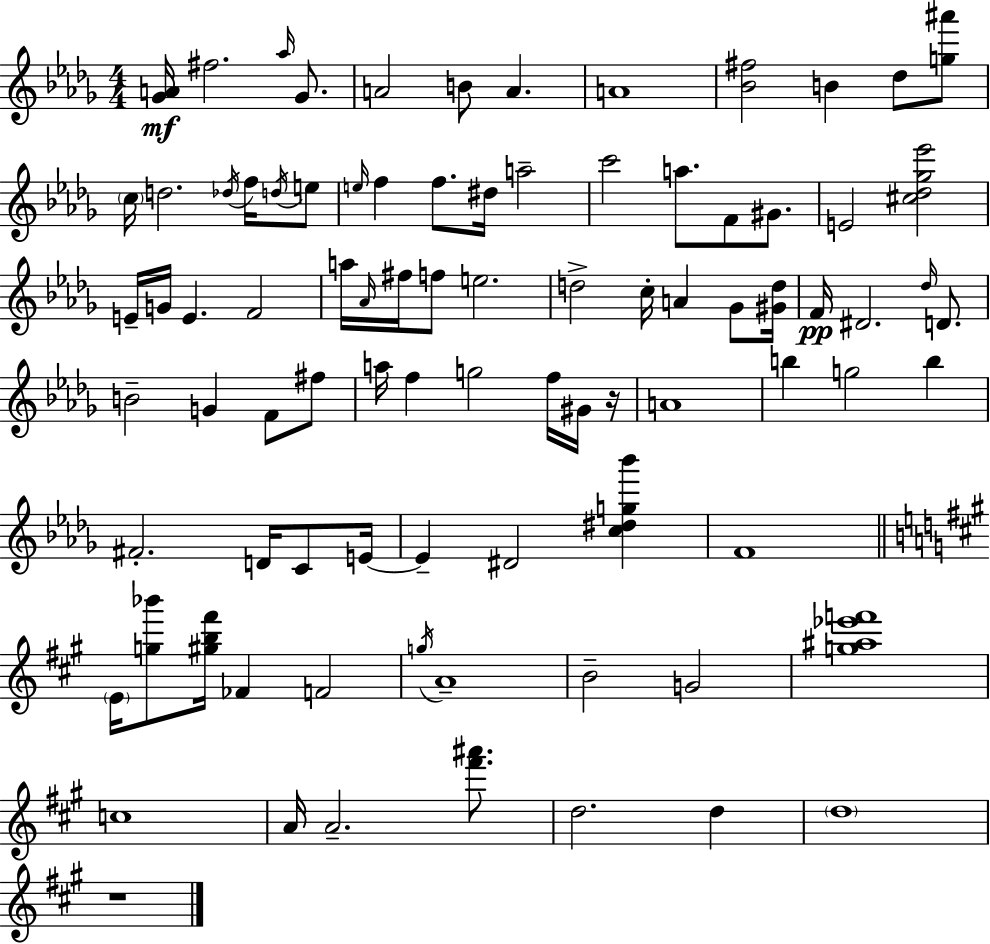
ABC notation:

X:1
T:
M:4/4
L:1/8
K:Bbm
!mf![G=A]/2 ^f6 {_a/2} G3/2 | =A4 =B =A3 | =A8 | [B^f]4 =B2 d [=g^a'] |
c/2 =d6 {/_d/2} f/2 {/=d/2} =e | {=e/2} f2 f3/2 ^d/2 !tenuto!=a4 | c'4 =a3/2 F ^G3/2 | =E4 [^cdg_e']4 |
!tenuto!=E/2 =G/2 =E3 F4 | =a/2 {_A/2} ^f/2 =f =e6 | !accent!=d4 .c/2 =A2 G [^G=d]/2 | !pp!F/2 ^D6 {_d/2} =D3/2 |
!tenuto!=B4 =G2 F ^f | =a/2 f2 =g4 f/2 ^G/2 z/2 | =A8 | =b2 =g4 =b2 |
.^F6 =D/2 C =E/2- | !tenuto!=E2 ^D4 [c^d=gb']2 | F8 ||
K:A
E/2 [=g_b'] [^g=bf']/2 _F2 =F4 | {/=g/2} !tenuto!A8 | !tenuto!B4 =G4 | [=g^a_e'=f']8 |
=c8 | A/2 !tenuto!A6 [f'^a']3/2 | d6 d2 | d8 |
z8 |]